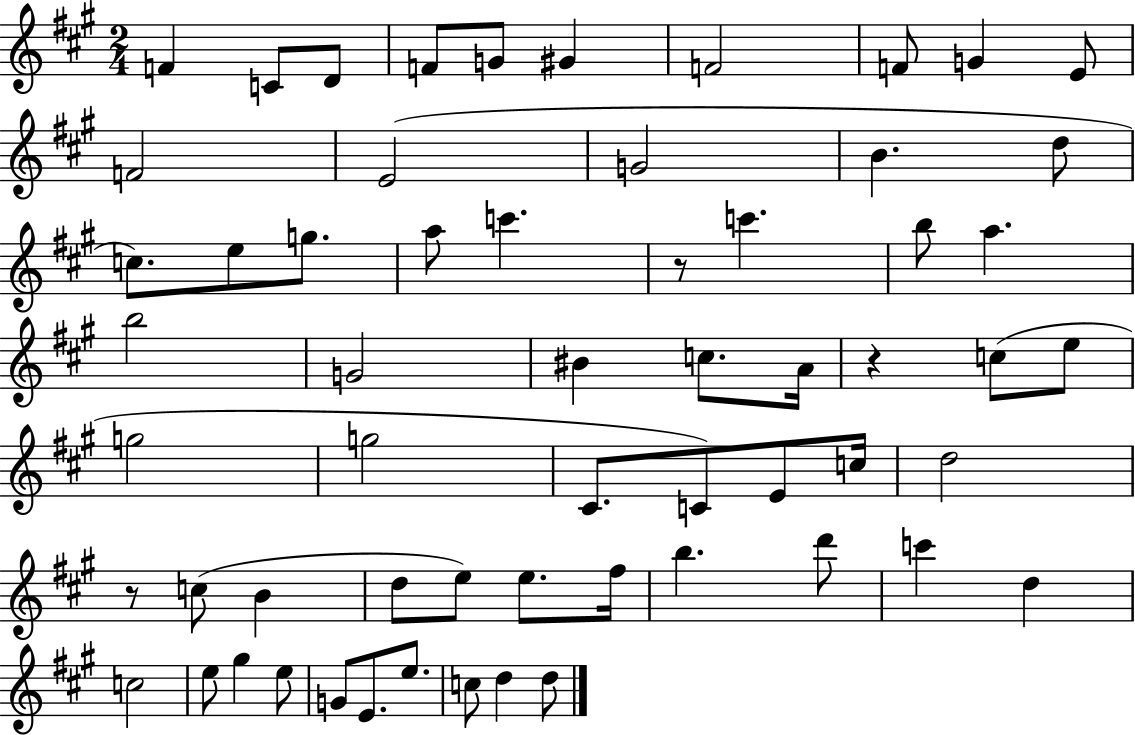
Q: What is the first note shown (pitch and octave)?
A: F4